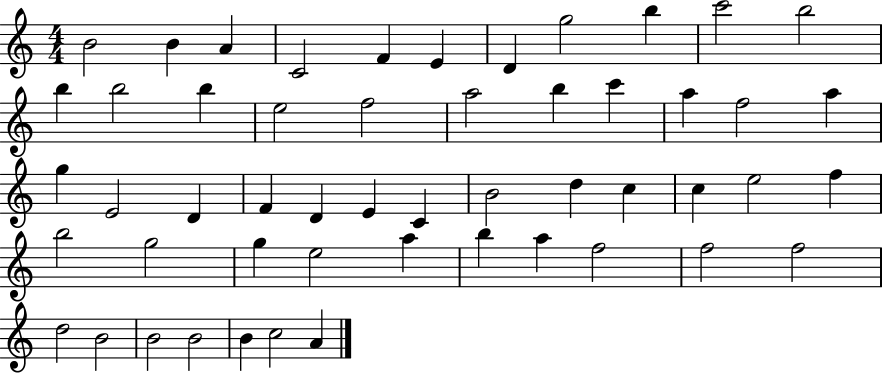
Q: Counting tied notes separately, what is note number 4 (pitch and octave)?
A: C4